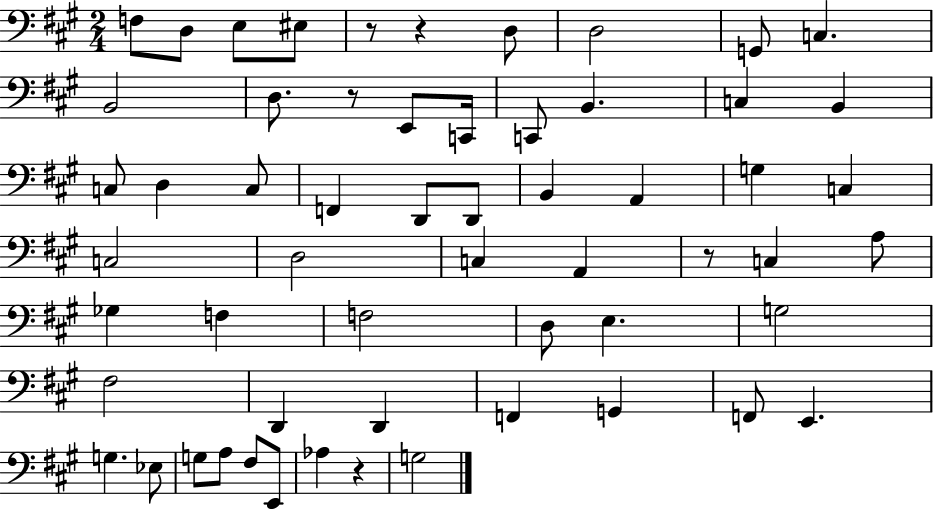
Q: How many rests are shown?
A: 5